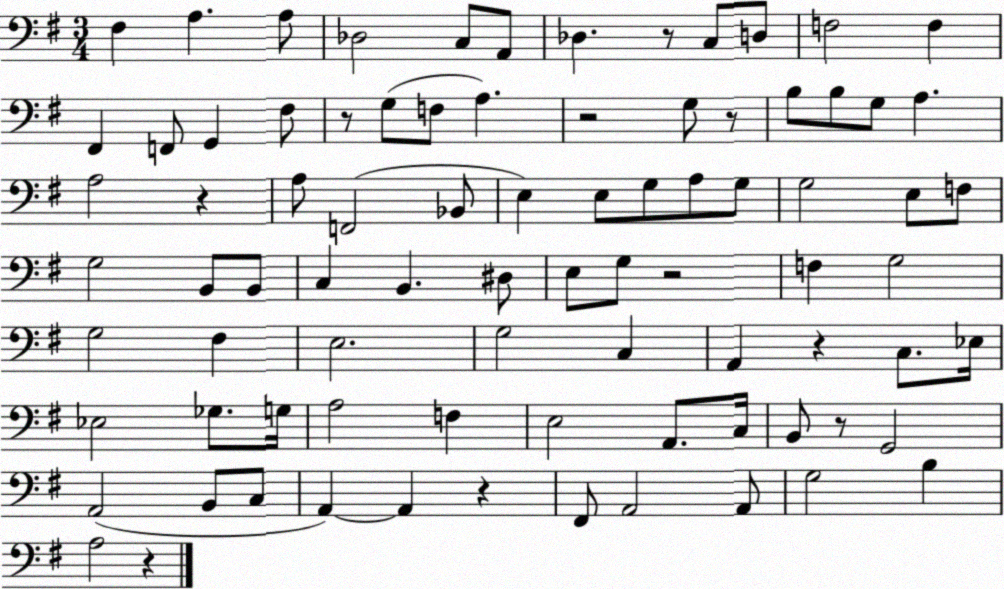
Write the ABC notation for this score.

X:1
T:
M:3/4
L:1/8
K:G clef=bass
F,2 A,3 A, | _D,4 C, A,, | _D,3 z C, =D, | =F,4 =F,2 |
F,,2 =F,, G,,2 ^F, | z (G, =F, A,3) | z4 G, z | B, B, G, A,3 |
A,4 z2 | A, (=F,,4 _B,, | E,2) E, G, A, G, | G,4 E, =F, |
G,4 B,, B,, | C,2 B,,3 ^D, | E, G, z4 | =F,2 G,4 |
G,4 F,2 | E,6 | G,4 C,2 | A,,2 z2 C,3/2 _E,/2 |
_E,4 _G,3/2 =G,/2 | A,4 =F,2 | E,4 A,,3/2 C,/2 | B,, z G,,4 |
(A,,4 B,, C, | A,,2-) A,,2 z2 | F,, A,,4 A,, | G,4 B,2 |
A,4 z2 |]